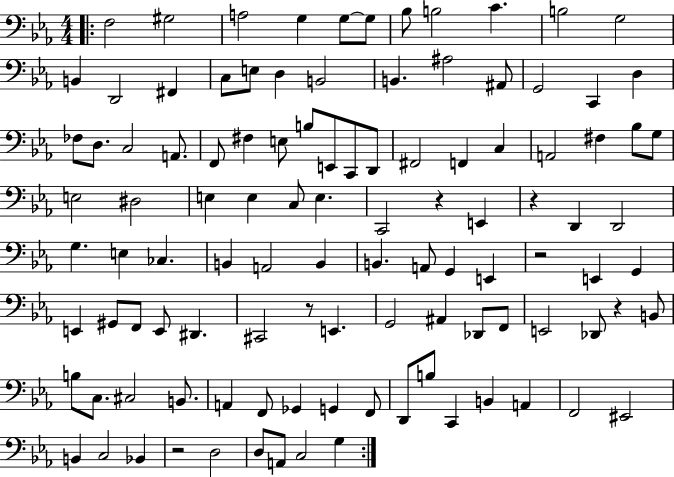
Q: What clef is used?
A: bass